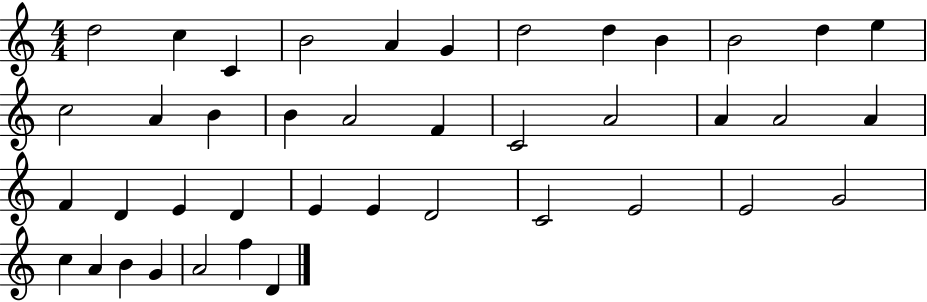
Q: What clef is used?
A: treble